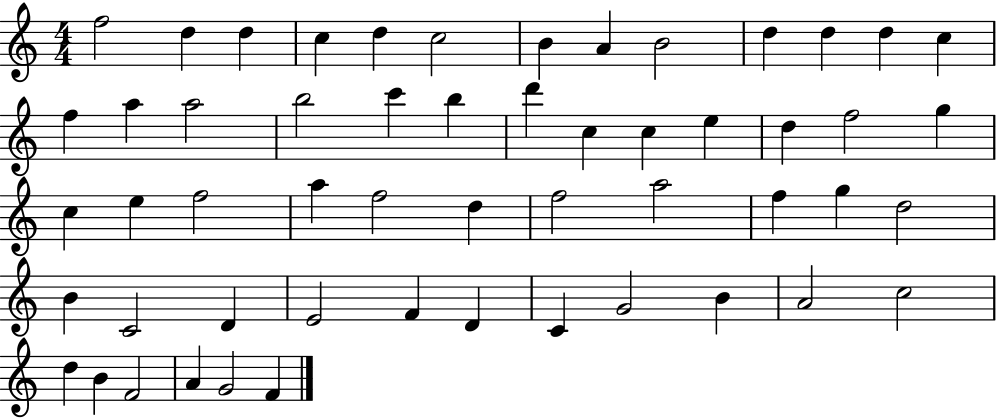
F5/h D5/q D5/q C5/q D5/q C5/h B4/q A4/q B4/h D5/q D5/q D5/q C5/q F5/q A5/q A5/h B5/h C6/q B5/q D6/q C5/q C5/q E5/q D5/q F5/h G5/q C5/q E5/q F5/h A5/q F5/h D5/q F5/h A5/h F5/q G5/q D5/h B4/q C4/h D4/q E4/h F4/q D4/q C4/q G4/h B4/q A4/h C5/h D5/q B4/q F4/h A4/q G4/h F4/q